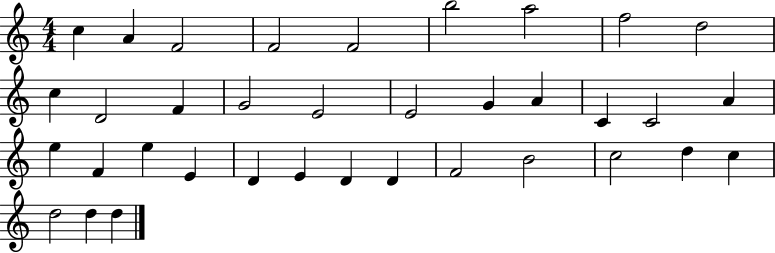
C5/q A4/q F4/h F4/h F4/h B5/h A5/h F5/h D5/h C5/q D4/h F4/q G4/h E4/h E4/h G4/q A4/q C4/q C4/h A4/q E5/q F4/q E5/q E4/q D4/q E4/q D4/q D4/q F4/h B4/h C5/h D5/q C5/q D5/h D5/q D5/q